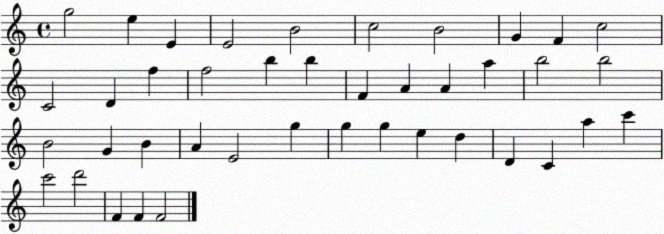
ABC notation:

X:1
T:
M:C
L:1/8
K:C
g4 e2 E2 | E4 B4 | c4 B4 | G2 F2 c4 |
C4 D2 f2 | f4 b2 b2 | F2 A2 A2 a2 | b4 b4 |
B4 G2 B2 | A2 E4 g2 | g2 g2 e2 d2 | D2 C2 a2 c'2 |
c'4 d'4 | F2 F2 F4 |]